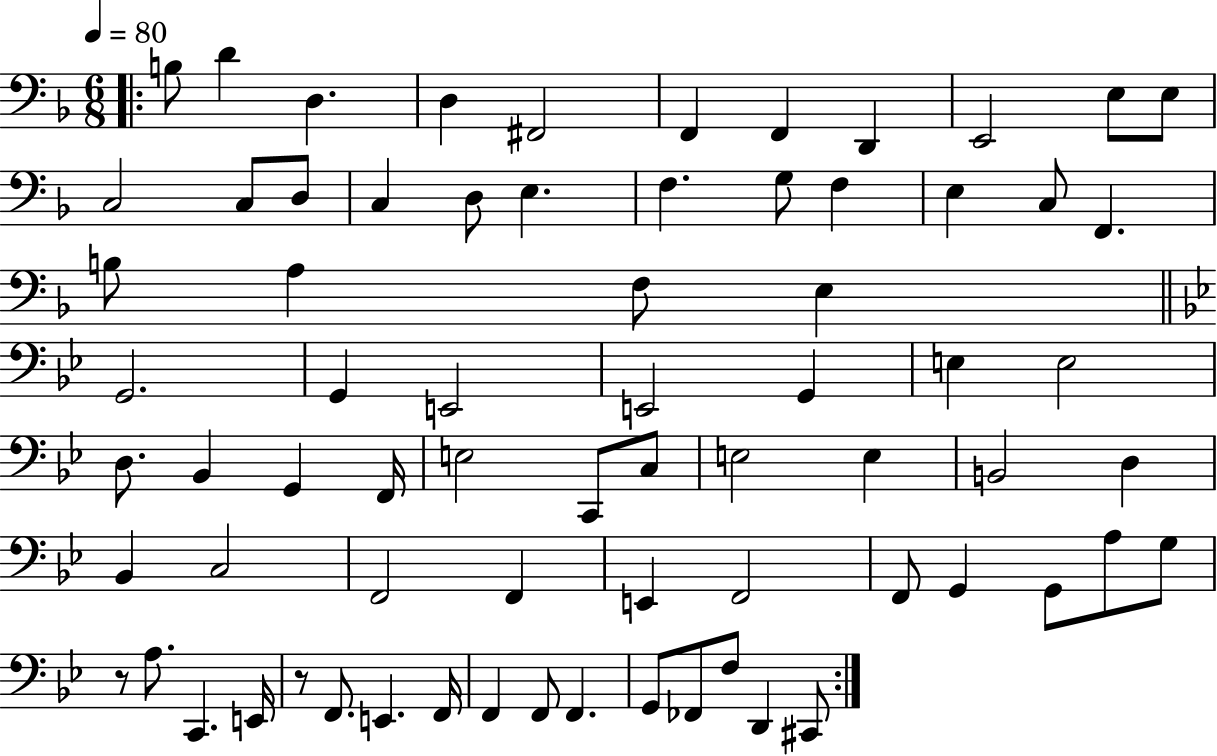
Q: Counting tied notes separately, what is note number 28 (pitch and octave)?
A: G2